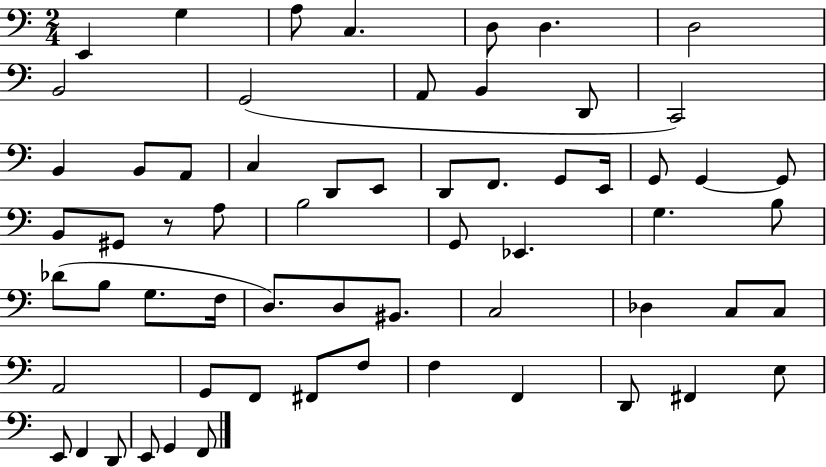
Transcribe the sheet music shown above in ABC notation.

X:1
T:
M:2/4
L:1/8
K:C clef=bass
E,,2 G,2 | A, C,3 | D, D,3 | D,4 |
B,,4 | (G,,4 | A,, B,,2 D,, | C,,4) |
B,,2 B,, A,, | C,2 D,, E,, | D,, F,,3/2 G,, E,,/2 | G,, G,,2- G,, |
B,, ^G,, z A, | B,4 | G,, _E,,3 | G,3 B, |
(_D B, G,3/2 F,/2 | D,3/2) D, ^B,,3/2 | C,4 | _D,2 C, C, |
A,,4 | G,, F,, ^F,, =F, | F,2 F,,2 | D,, ^F,,2 E, |
E,, F,,2 D,, | E,, G,,2 F,, |]